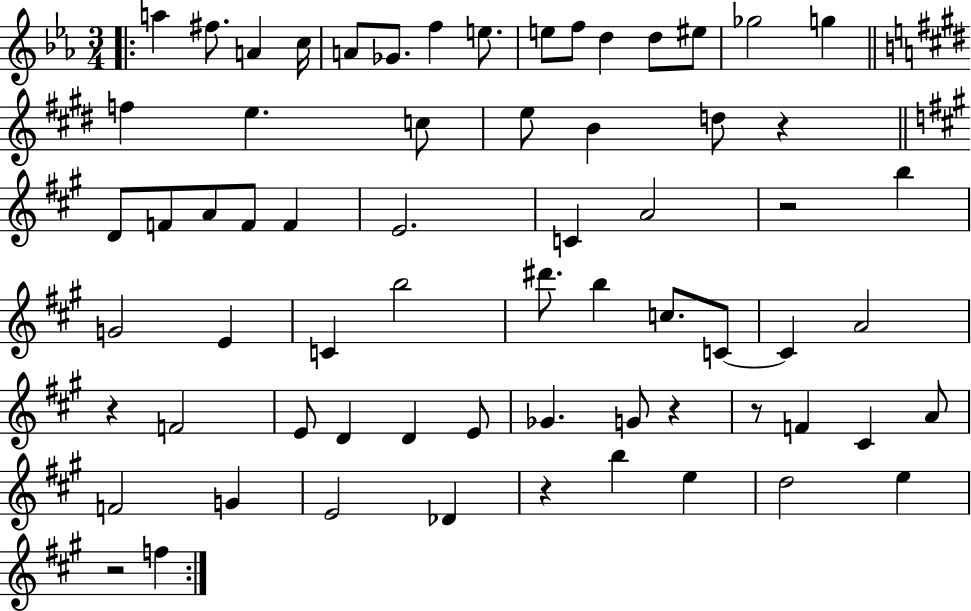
{
  \clef treble
  \numericTimeSignature
  \time 3/4
  \key ees \major
  \repeat volta 2 { \bar ".|:" a''4 fis''8. a'4 c''16 | a'8 ges'8. f''4 e''8. | e''8 f''8 d''4 d''8 eis''8 | ges''2 g''4 | \break \bar "||" \break \key e \major f''4 e''4. c''8 | e''8 b'4 d''8 r4 | \bar "||" \break \key a \major d'8 f'8 a'8 f'8 f'4 | e'2. | c'4 a'2 | r2 b''4 | \break g'2 e'4 | c'4 b''2 | dis'''8. b''4 c''8. c'8~ | c'4 a'2 | \break r4 f'2 | e'8 d'4 d'4 e'8 | ges'4. g'8 r4 | r8 f'4 cis'4 a'8 | \break f'2 g'4 | e'2 des'4 | r4 b''4 e''4 | d''2 e''4 | \break r2 f''4 | }
}